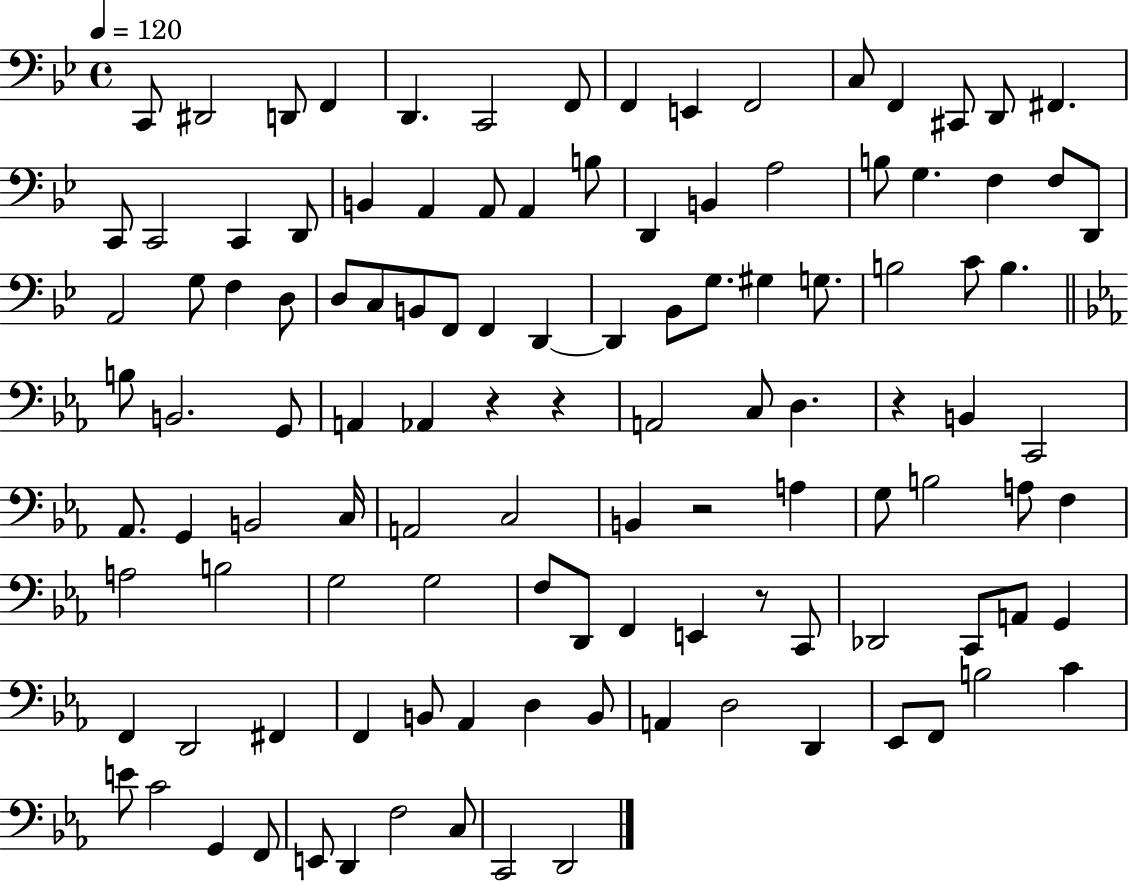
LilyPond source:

{
  \clef bass
  \time 4/4
  \defaultTimeSignature
  \key bes \major
  \tempo 4 = 120
  c,8 dis,2 d,8 f,4 | d,4. c,2 f,8 | f,4 e,4 f,2 | c8 f,4 cis,8 d,8 fis,4. | \break c,8 c,2 c,4 d,8 | b,4 a,4 a,8 a,4 b8 | d,4 b,4 a2 | b8 g4. f4 f8 d,8 | \break a,2 g8 f4 d8 | d8 c8 b,8 f,8 f,4 d,4~ | d,4 bes,8 g8. gis4 g8. | b2 c'8 b4. | \break \bar "||" \break \key c \minor b8 b,2. g,8 | a,4 aes,4 r4 r4 | a,2 c8 d4. | r4 b,4 c,2 | \break aes,8. g,4 b,2 c16 | a,2 c2 | b,4 r2 a4 | g8 b2 a8 f4 | \break a2 b2 | g2 g2 | f8 d,8 f,4 e,4 r8 c,8 | des,2 c,8 a,8 g,4 | \break f,4 d,2 fis,4 | f,4 b,8 aes,4 d4 b,8 | a,4 d2 d,4 | ees,8 f,8 b2 c'4 | \break e'8 c'2 g,4 f,8 | e,8 d,4 f2 c8 | c,2 d,2 | \bar "|."
}